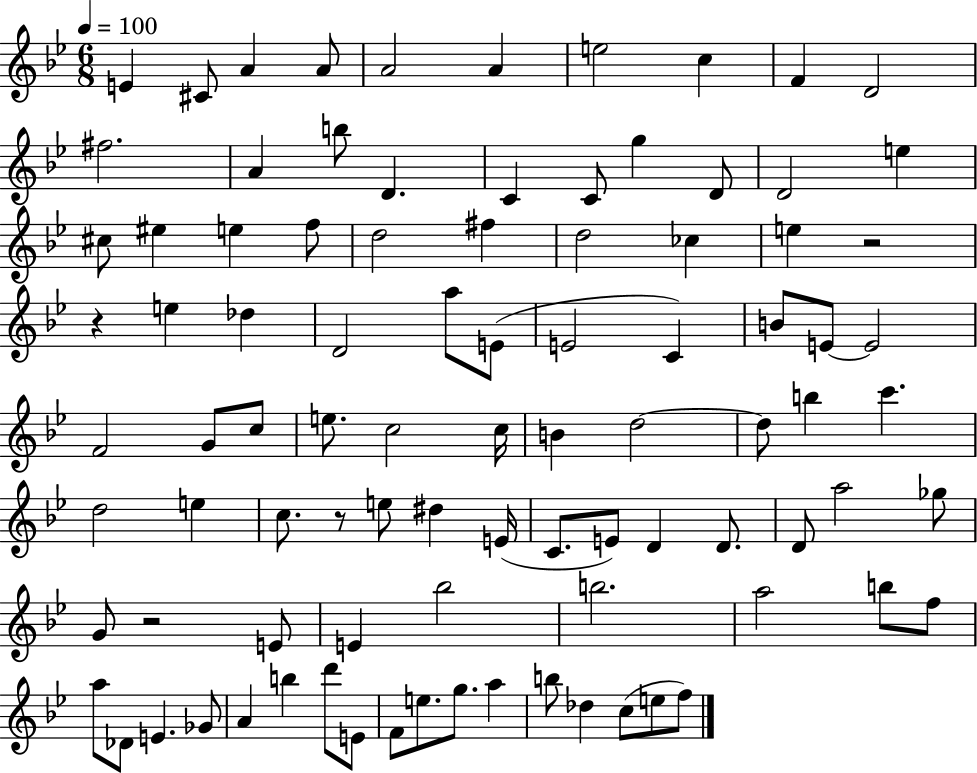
E4/q C#4/e A4/q A4/e A4/h A4/q E5/h C5/q F4/q D4/h F#5/h. A4/q B5/e D4/q. C4/q C4/e G5/q D4/e D4/h E5/q C#5/e E#5/q E5/q F5/e D5/h F#5/q D5/h Cb5/q E5/q R/h R/q E5/q Db5/q D4/h A5/e E4/e E4/h C4/q B4/e E4/e E4/h F4/h G4/e C5/e E5/e. C5/h C5/s B4/q D5/h D5/e B5/q C6/q. D5/h E5/q C5/e. R/e E5/e D#5/q E4/s C4/e. E4/e D4/q D4/e. D4/e A5/h Gb5/e G4/e R/h E4/e E4/q Bb5/h B5/h. A5/h B5/e F5/e A5/e Db4/e E4/q. Gb4/e A4/q B5/q D6/e E4/e F4/e E5/e. G5/e. A5/q B5/e Db5/q C5/e E5/e F5/e